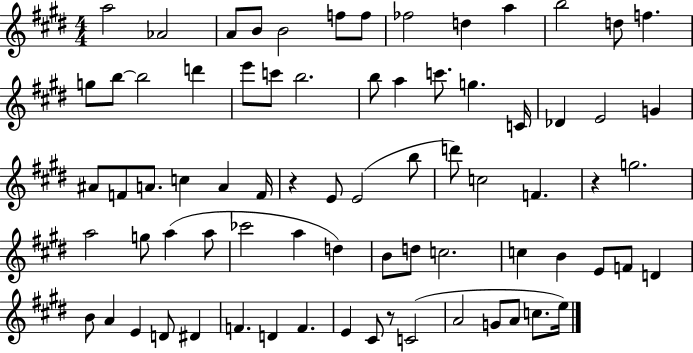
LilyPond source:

{
  \clef treble
  \numericTimeSignature
  \time 4/4
  \key e \major
  a''2 aes'2 | a'8 b'8 b'2 f''8 f''8 | fes''2 d''4 a''4 | b''2 d''8 f''4. | \break g''8 b''8~ b''2 d'''4 | e'''8 c'''8 b''2. | b''8 a''4 c'''8. g''4. c'16 | des'4 e'2 g'4 | \break ais'8 f'8 a'8. c''4 a'4 f'16 | r4 e'8 e'2( b''8 | d'''8) c''2 f'4. | r4 g''2. | \break a''2 g''8 a''4( a''8 | ces'''2 a''4 d''4) | b'8 d''8 c''2. | c''4 b'4 e'8 f'8 d'4 | \break b'8 a'4 e'4 d'8 dis'4 | f'4. d'4 f'4. | e'4 cis'8 r8 c'2( | a'2 g'8 a'8 c''8. e''16) | \break \bar "|."
}